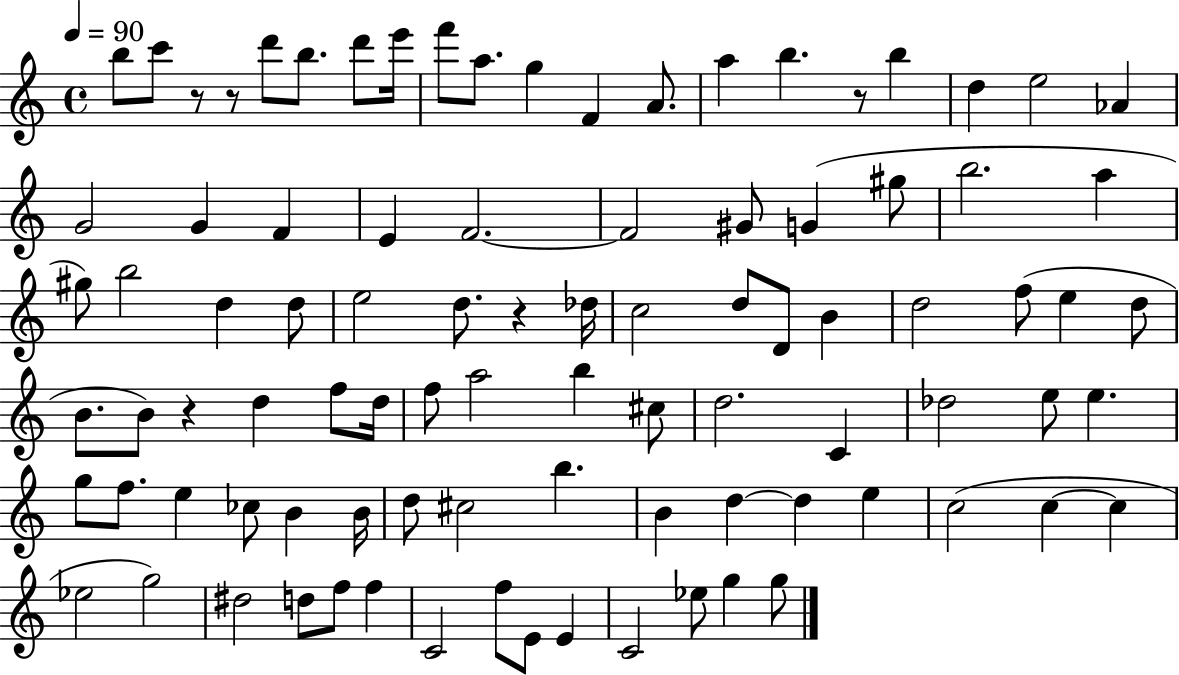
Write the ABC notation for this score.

X:1
T:
M:C
L:1/8
Q:1/4=90
K:C
b c' z z d' b3/2 d' e'/2 | f' a3/2 g2 F2 A3/2 | a2 b3 z b2 | d2 e4 _A2 |
G4 G2 F2 | E2 F6- | F4 ^G (=G2 ^g | b6 a2 |
^g) b4 d2 d | e4 d3/2 z2 _d/2 | c4 d D B2 | d4 (f e2 d |
B3/2 B) z2 d2 f d/2 | f a4 b2 ^c | d6 C2 | _d4 e e3 |
g f3/2 e2 _c B2 B/2 | d ^c4 b3 | B2 d2- d2 e2 | (c4 c2- c2 |
_e4 g4) | ^d4 =d f f2 | C4 f E E2 | C4 _e g2 g |]